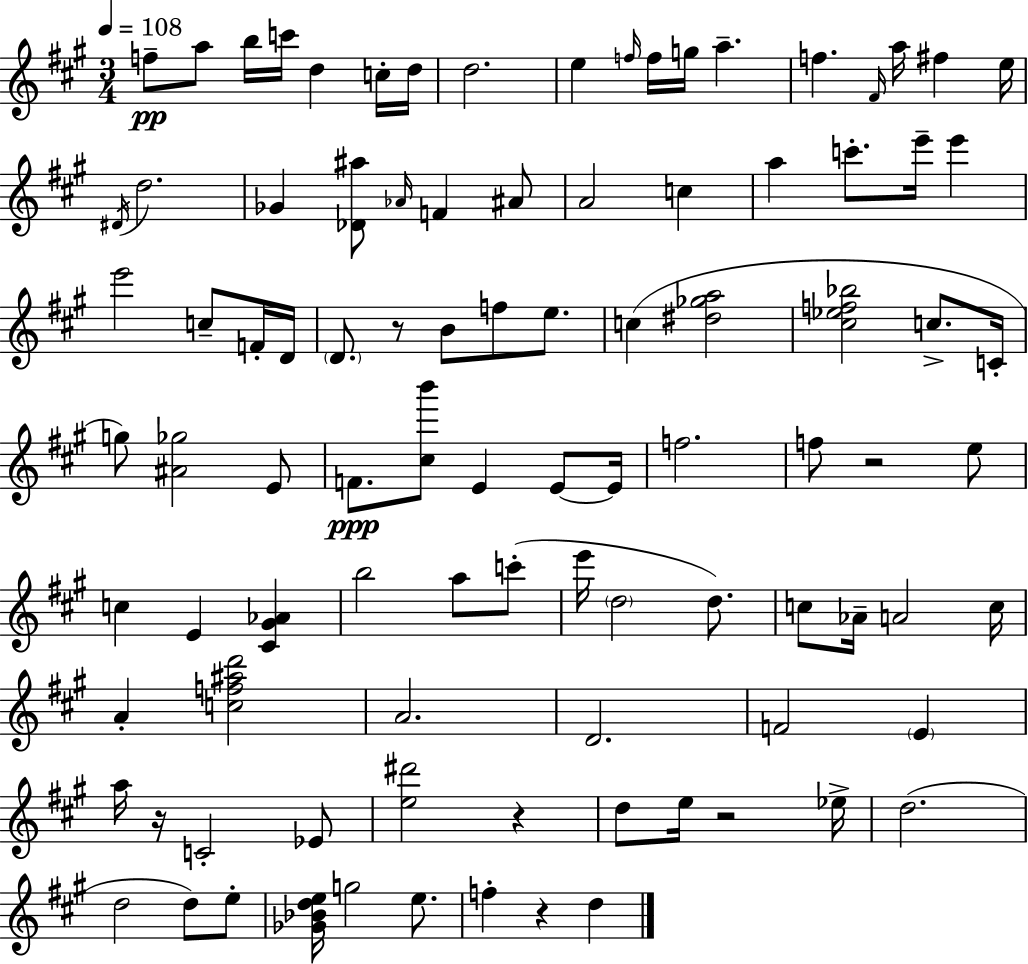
F5/e A5/e B5/s C6/s D5/q C5/s D5/s D5/h. E5/q {F5/s} F5/s G5/s A5/q. F5/q. {F#4/s} A5/s F#5/q E5/s {D#4/s} D5/h. Gb4/q [Db4,A#5]/e {Ab4/s} F4/q A#4/e A4/h C5/q A5/q C6/e. E6/s E6/q E6/h C5/e F4/s D4/s D4/e. R/e B4/e F5/e E5/e. C5/q [D#5,Gb5,A5]/h [C#5,Eb5,F5,Bb5]/h C5/e. C4/s G5/e [A#4,Gb5]/h E4/e F4/e. [C#5,B6]/e E4/q E4/e E4/s F5/h. F5/e R/h E5/e C5/q E4/q [C#4,G#4,Ab4]/q B5/h A5/e C6/e E6/s D5/h D5/e. C5/e Ab4/s A4/h C5/s A4/q [C5,F5,A#5,D6]/h A4/h. D4/h. F4/h E4/q A5/s R/s C4/h Eb4/e [E5,D#6]/h R/q D5/e E5/s R/h Eb5/s D5/h. D5/h D5/e E5/e [Gb4,Bb4,D5,E5]/s G5/h E5/e. F5/q R/q D5/q